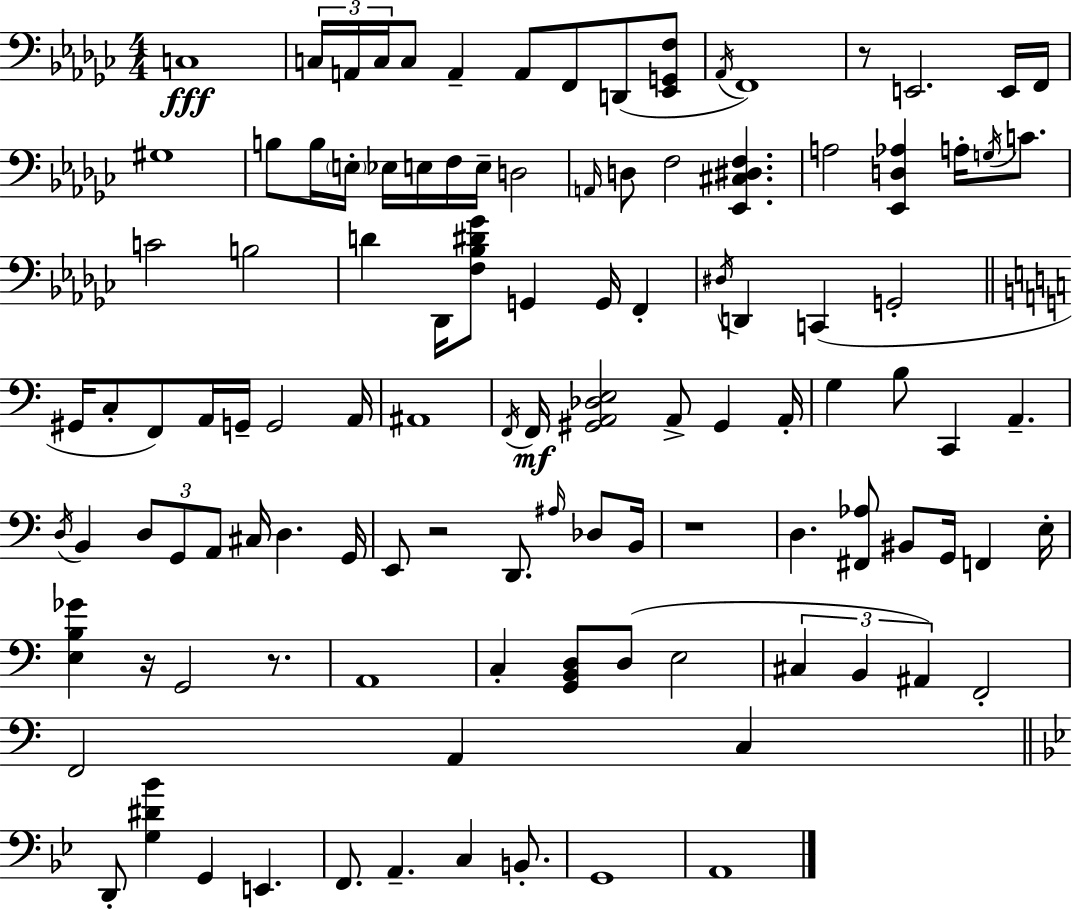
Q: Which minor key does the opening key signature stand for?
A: Eb minor